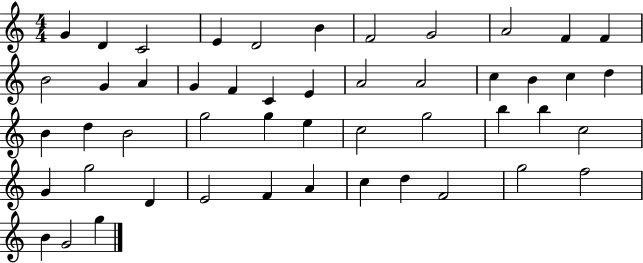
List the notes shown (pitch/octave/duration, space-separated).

G4/q D4/q C4/h E4/q D4/h B4/q F4/h G4/h A4/h F4/q F4/q B4/h G4/q A4/q G4/q F4/q C4/q E4/q A4/h A4/h C5/q B4/q C5/q D5/q B4/q D5/q B4/h G5/h G5/q E5/q C5/h G5/h B5/q B5/q C5/h G4/q G5/h D4/q E4/h F4/q A4/q C5/q D5/q F4/h G5/h F5/h B4/q G4/h G5/q